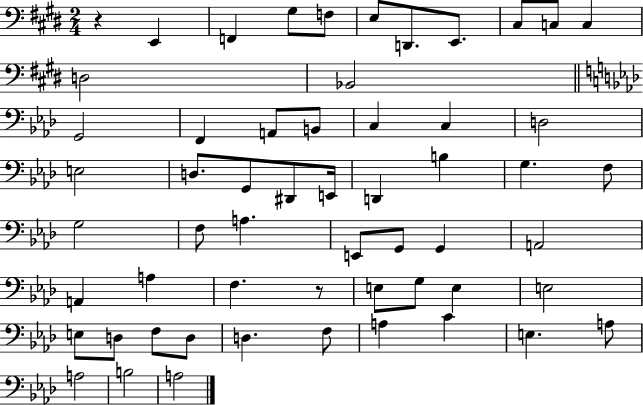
R/q E2/q F2/q G#3/e F3/e E3/e D2/e. E2/e. C#3/e C3/e C3/q D3/h Bb2/h G2/h F2/q A2/e B2/e C3/q C3/q D3/h E3/h D3/e. G2/e D#2/e E2/s D2/q B3/q G3/q. F3/e G3/h F3/e A3/q. E2/e G2/e G2/q A2/h A2/q A3/q F3/q. R/e E3/e G3/e E3/q E3/h E3/e D3/e F3/e D3/e D3/q. F3/e A3/q C4/q E3/q. A3/e A3/h B3/h A3/h